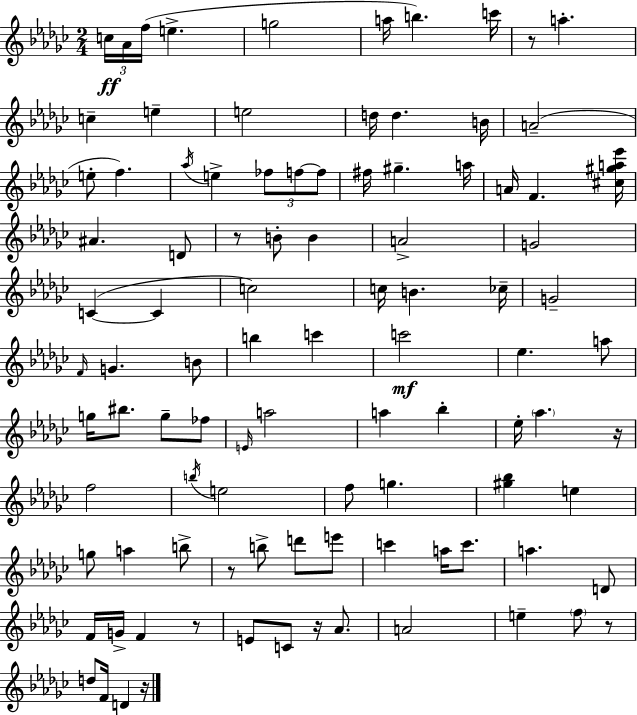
{
  \clef treble
  \numericTimeSignature
  \time 2/4
  \key ees \minor
  \tuplet 3/2 { c''16\ff aes'16 f''16( } e''4.-> | g''2 | a''16 b''4.) c'''16 | r8 a''4.-. | \break c''4-- e''4-- | e''2 | d''16 d''4. b'16 | a'2--( | \break e''8-. f''4.) | \acciaccatura { aes''16 } e''4-> \tuplet 3/2 { fes''8 f''8~ f''8 } | fis''16 gis''4.-- a''16 | a'16 f'4. <cis'' gis'' a'' ees'''>16 | \break ais'4. d'8 | r8 b'8-. b'4 | a'2-> | g'2 | \break c'4~( c'4 | c''2) | c''16 b'4. ces''16-- | g'2-- | \break \grace { f'16 } g'4. b'8 | b''4 c'''4 | c'''2\mf | ees''4. a''8 | \break g''16 bis''8. g''8-- fes''8 | \grace { e'16 } a''2 | a''4 bes''4-. | ees''16-. \parenthesize aes''4. r16 | \break f''2 | \acciaccatura { b''16 } e''2 | f''8 g''4. | <gis'' bes''>4 e''4 | \break g''8 a''4 b''8-> | r8 b''8-> d'''8 e'''8 | c'''4 a''16 c'''8. | a''4. d'8 | \break f'16 g'16-> f'4 r8 | e'8 c'8 r16 aes'8. | a'2 | e''4-- \parenthesize f''8 r8 | \break d''8 f'16 d'4 r16 | \bar "|."
}